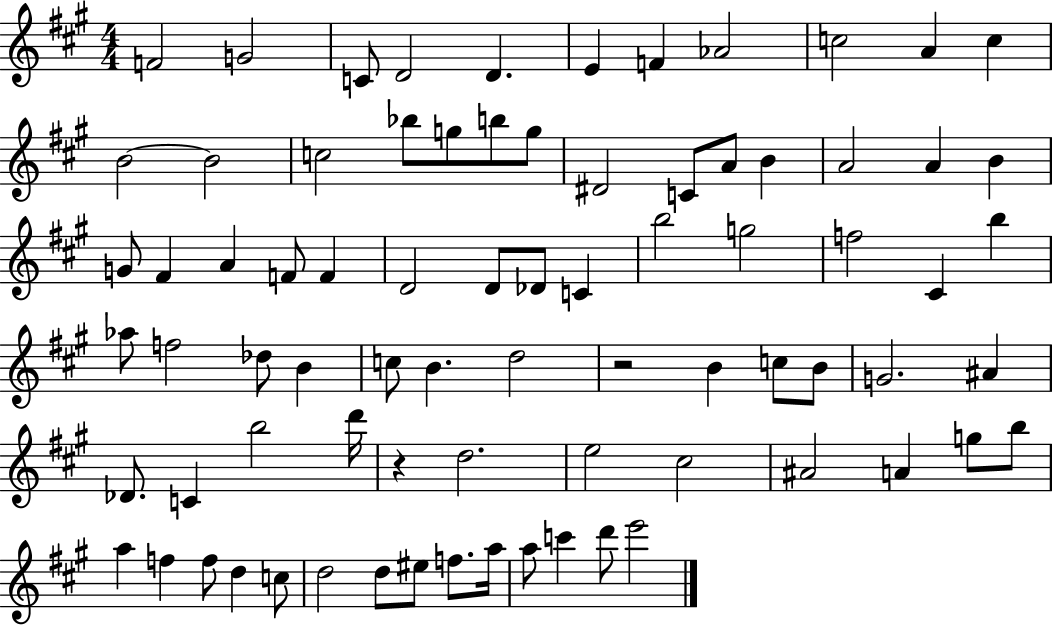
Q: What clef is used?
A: treble